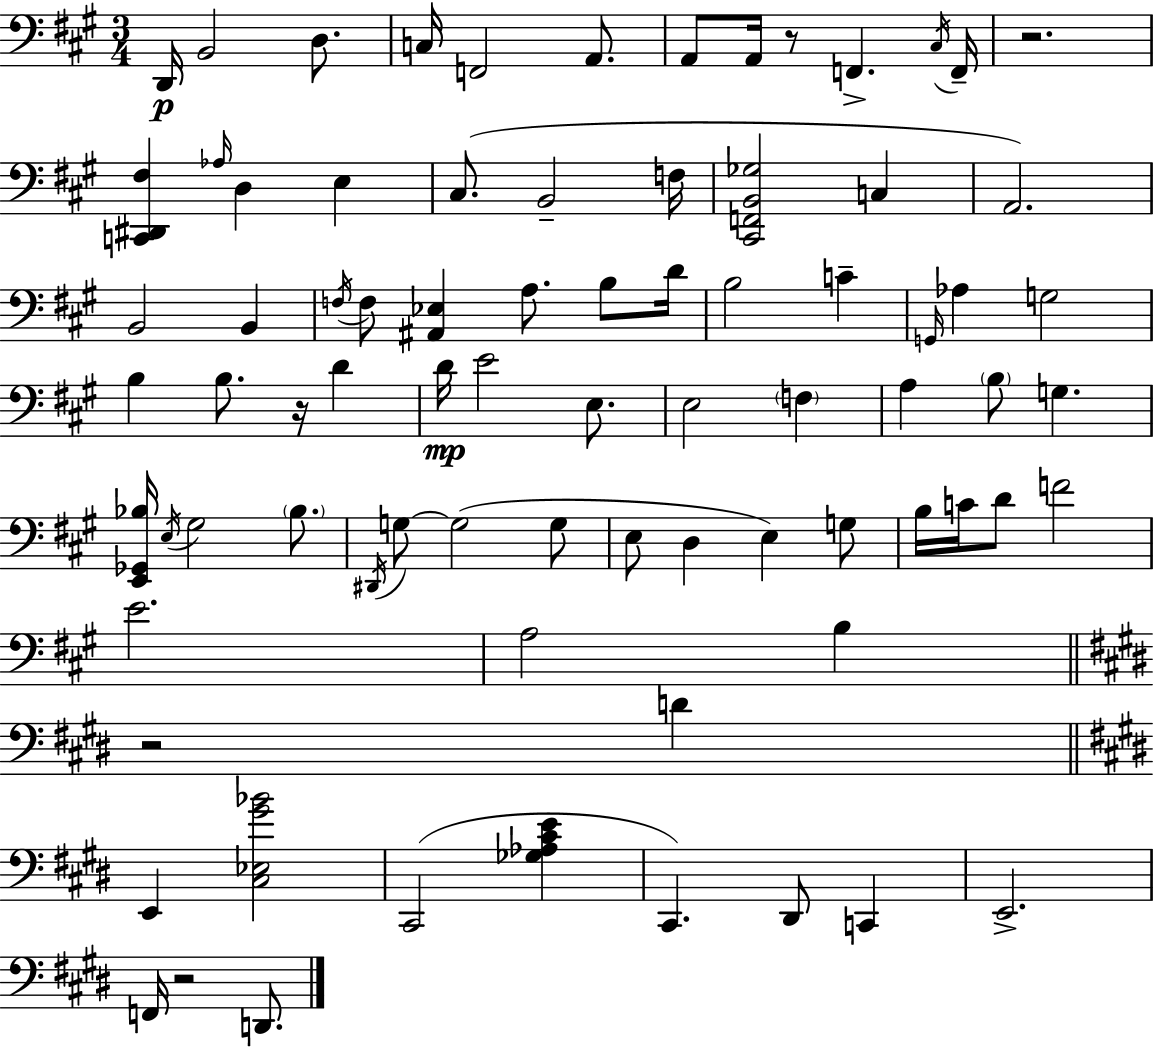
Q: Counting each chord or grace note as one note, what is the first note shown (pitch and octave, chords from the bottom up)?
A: D2